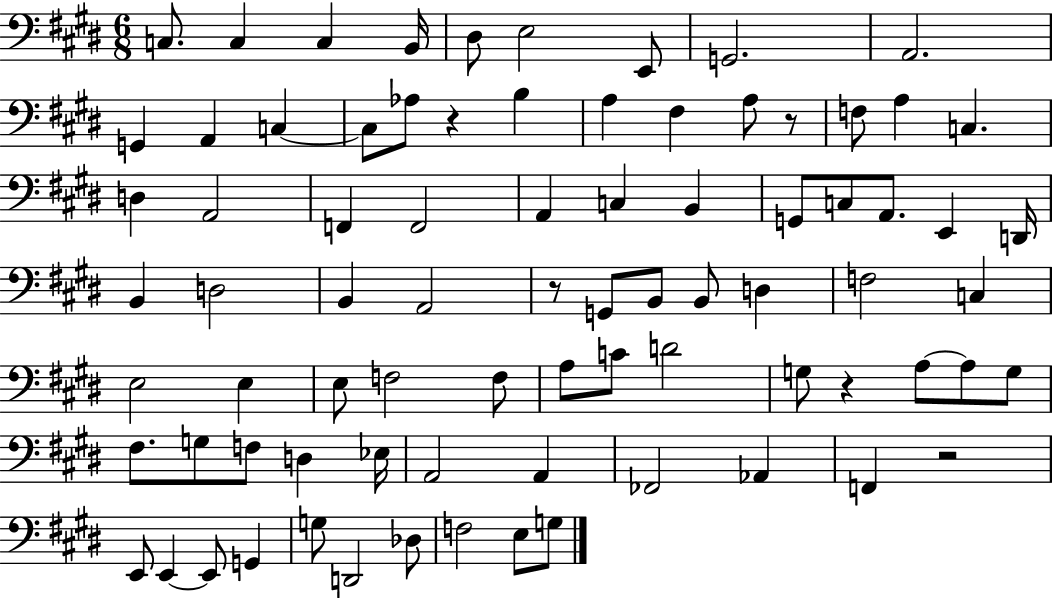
{
  \clef bass
  \numericTimeSignature
  \time 6/8
  \key e \major
  c8. c4 c4 b,16 | dis8 e2 e,8 | g,2. | a,2. | \break g,4 a,4 c4~ | c8 aes8 r4 b4 | a4 fis4 a8 r8 | f8 a4 c4. | \break d4 a,2 | f,4 f,2 | a,4 c4 b,4 | g,8 c8 a,8. e,4 d,16 | \break b,4 d2 | b,4 a,2 | r8 g,8 b,8 b,8 d4 | f2 c4 | \break e2 e4 | e8 f2 f8 | a8 c'8 d'2 | g8 r4 a8~ a8 g8 | \break fis8. g8 f8 d4 ees16 | a,2 a,4 | fes,2 aes,4 | f,4 r2 | \break e,8 e,4~ e,8 g,4 | g8 d,2 des8 | f2 e8 g8 | \bar "|."
}